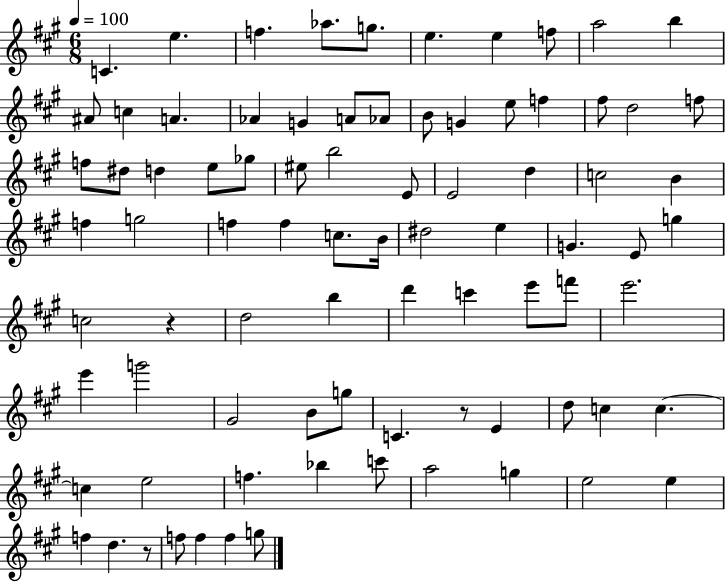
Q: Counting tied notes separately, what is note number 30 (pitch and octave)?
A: E#5